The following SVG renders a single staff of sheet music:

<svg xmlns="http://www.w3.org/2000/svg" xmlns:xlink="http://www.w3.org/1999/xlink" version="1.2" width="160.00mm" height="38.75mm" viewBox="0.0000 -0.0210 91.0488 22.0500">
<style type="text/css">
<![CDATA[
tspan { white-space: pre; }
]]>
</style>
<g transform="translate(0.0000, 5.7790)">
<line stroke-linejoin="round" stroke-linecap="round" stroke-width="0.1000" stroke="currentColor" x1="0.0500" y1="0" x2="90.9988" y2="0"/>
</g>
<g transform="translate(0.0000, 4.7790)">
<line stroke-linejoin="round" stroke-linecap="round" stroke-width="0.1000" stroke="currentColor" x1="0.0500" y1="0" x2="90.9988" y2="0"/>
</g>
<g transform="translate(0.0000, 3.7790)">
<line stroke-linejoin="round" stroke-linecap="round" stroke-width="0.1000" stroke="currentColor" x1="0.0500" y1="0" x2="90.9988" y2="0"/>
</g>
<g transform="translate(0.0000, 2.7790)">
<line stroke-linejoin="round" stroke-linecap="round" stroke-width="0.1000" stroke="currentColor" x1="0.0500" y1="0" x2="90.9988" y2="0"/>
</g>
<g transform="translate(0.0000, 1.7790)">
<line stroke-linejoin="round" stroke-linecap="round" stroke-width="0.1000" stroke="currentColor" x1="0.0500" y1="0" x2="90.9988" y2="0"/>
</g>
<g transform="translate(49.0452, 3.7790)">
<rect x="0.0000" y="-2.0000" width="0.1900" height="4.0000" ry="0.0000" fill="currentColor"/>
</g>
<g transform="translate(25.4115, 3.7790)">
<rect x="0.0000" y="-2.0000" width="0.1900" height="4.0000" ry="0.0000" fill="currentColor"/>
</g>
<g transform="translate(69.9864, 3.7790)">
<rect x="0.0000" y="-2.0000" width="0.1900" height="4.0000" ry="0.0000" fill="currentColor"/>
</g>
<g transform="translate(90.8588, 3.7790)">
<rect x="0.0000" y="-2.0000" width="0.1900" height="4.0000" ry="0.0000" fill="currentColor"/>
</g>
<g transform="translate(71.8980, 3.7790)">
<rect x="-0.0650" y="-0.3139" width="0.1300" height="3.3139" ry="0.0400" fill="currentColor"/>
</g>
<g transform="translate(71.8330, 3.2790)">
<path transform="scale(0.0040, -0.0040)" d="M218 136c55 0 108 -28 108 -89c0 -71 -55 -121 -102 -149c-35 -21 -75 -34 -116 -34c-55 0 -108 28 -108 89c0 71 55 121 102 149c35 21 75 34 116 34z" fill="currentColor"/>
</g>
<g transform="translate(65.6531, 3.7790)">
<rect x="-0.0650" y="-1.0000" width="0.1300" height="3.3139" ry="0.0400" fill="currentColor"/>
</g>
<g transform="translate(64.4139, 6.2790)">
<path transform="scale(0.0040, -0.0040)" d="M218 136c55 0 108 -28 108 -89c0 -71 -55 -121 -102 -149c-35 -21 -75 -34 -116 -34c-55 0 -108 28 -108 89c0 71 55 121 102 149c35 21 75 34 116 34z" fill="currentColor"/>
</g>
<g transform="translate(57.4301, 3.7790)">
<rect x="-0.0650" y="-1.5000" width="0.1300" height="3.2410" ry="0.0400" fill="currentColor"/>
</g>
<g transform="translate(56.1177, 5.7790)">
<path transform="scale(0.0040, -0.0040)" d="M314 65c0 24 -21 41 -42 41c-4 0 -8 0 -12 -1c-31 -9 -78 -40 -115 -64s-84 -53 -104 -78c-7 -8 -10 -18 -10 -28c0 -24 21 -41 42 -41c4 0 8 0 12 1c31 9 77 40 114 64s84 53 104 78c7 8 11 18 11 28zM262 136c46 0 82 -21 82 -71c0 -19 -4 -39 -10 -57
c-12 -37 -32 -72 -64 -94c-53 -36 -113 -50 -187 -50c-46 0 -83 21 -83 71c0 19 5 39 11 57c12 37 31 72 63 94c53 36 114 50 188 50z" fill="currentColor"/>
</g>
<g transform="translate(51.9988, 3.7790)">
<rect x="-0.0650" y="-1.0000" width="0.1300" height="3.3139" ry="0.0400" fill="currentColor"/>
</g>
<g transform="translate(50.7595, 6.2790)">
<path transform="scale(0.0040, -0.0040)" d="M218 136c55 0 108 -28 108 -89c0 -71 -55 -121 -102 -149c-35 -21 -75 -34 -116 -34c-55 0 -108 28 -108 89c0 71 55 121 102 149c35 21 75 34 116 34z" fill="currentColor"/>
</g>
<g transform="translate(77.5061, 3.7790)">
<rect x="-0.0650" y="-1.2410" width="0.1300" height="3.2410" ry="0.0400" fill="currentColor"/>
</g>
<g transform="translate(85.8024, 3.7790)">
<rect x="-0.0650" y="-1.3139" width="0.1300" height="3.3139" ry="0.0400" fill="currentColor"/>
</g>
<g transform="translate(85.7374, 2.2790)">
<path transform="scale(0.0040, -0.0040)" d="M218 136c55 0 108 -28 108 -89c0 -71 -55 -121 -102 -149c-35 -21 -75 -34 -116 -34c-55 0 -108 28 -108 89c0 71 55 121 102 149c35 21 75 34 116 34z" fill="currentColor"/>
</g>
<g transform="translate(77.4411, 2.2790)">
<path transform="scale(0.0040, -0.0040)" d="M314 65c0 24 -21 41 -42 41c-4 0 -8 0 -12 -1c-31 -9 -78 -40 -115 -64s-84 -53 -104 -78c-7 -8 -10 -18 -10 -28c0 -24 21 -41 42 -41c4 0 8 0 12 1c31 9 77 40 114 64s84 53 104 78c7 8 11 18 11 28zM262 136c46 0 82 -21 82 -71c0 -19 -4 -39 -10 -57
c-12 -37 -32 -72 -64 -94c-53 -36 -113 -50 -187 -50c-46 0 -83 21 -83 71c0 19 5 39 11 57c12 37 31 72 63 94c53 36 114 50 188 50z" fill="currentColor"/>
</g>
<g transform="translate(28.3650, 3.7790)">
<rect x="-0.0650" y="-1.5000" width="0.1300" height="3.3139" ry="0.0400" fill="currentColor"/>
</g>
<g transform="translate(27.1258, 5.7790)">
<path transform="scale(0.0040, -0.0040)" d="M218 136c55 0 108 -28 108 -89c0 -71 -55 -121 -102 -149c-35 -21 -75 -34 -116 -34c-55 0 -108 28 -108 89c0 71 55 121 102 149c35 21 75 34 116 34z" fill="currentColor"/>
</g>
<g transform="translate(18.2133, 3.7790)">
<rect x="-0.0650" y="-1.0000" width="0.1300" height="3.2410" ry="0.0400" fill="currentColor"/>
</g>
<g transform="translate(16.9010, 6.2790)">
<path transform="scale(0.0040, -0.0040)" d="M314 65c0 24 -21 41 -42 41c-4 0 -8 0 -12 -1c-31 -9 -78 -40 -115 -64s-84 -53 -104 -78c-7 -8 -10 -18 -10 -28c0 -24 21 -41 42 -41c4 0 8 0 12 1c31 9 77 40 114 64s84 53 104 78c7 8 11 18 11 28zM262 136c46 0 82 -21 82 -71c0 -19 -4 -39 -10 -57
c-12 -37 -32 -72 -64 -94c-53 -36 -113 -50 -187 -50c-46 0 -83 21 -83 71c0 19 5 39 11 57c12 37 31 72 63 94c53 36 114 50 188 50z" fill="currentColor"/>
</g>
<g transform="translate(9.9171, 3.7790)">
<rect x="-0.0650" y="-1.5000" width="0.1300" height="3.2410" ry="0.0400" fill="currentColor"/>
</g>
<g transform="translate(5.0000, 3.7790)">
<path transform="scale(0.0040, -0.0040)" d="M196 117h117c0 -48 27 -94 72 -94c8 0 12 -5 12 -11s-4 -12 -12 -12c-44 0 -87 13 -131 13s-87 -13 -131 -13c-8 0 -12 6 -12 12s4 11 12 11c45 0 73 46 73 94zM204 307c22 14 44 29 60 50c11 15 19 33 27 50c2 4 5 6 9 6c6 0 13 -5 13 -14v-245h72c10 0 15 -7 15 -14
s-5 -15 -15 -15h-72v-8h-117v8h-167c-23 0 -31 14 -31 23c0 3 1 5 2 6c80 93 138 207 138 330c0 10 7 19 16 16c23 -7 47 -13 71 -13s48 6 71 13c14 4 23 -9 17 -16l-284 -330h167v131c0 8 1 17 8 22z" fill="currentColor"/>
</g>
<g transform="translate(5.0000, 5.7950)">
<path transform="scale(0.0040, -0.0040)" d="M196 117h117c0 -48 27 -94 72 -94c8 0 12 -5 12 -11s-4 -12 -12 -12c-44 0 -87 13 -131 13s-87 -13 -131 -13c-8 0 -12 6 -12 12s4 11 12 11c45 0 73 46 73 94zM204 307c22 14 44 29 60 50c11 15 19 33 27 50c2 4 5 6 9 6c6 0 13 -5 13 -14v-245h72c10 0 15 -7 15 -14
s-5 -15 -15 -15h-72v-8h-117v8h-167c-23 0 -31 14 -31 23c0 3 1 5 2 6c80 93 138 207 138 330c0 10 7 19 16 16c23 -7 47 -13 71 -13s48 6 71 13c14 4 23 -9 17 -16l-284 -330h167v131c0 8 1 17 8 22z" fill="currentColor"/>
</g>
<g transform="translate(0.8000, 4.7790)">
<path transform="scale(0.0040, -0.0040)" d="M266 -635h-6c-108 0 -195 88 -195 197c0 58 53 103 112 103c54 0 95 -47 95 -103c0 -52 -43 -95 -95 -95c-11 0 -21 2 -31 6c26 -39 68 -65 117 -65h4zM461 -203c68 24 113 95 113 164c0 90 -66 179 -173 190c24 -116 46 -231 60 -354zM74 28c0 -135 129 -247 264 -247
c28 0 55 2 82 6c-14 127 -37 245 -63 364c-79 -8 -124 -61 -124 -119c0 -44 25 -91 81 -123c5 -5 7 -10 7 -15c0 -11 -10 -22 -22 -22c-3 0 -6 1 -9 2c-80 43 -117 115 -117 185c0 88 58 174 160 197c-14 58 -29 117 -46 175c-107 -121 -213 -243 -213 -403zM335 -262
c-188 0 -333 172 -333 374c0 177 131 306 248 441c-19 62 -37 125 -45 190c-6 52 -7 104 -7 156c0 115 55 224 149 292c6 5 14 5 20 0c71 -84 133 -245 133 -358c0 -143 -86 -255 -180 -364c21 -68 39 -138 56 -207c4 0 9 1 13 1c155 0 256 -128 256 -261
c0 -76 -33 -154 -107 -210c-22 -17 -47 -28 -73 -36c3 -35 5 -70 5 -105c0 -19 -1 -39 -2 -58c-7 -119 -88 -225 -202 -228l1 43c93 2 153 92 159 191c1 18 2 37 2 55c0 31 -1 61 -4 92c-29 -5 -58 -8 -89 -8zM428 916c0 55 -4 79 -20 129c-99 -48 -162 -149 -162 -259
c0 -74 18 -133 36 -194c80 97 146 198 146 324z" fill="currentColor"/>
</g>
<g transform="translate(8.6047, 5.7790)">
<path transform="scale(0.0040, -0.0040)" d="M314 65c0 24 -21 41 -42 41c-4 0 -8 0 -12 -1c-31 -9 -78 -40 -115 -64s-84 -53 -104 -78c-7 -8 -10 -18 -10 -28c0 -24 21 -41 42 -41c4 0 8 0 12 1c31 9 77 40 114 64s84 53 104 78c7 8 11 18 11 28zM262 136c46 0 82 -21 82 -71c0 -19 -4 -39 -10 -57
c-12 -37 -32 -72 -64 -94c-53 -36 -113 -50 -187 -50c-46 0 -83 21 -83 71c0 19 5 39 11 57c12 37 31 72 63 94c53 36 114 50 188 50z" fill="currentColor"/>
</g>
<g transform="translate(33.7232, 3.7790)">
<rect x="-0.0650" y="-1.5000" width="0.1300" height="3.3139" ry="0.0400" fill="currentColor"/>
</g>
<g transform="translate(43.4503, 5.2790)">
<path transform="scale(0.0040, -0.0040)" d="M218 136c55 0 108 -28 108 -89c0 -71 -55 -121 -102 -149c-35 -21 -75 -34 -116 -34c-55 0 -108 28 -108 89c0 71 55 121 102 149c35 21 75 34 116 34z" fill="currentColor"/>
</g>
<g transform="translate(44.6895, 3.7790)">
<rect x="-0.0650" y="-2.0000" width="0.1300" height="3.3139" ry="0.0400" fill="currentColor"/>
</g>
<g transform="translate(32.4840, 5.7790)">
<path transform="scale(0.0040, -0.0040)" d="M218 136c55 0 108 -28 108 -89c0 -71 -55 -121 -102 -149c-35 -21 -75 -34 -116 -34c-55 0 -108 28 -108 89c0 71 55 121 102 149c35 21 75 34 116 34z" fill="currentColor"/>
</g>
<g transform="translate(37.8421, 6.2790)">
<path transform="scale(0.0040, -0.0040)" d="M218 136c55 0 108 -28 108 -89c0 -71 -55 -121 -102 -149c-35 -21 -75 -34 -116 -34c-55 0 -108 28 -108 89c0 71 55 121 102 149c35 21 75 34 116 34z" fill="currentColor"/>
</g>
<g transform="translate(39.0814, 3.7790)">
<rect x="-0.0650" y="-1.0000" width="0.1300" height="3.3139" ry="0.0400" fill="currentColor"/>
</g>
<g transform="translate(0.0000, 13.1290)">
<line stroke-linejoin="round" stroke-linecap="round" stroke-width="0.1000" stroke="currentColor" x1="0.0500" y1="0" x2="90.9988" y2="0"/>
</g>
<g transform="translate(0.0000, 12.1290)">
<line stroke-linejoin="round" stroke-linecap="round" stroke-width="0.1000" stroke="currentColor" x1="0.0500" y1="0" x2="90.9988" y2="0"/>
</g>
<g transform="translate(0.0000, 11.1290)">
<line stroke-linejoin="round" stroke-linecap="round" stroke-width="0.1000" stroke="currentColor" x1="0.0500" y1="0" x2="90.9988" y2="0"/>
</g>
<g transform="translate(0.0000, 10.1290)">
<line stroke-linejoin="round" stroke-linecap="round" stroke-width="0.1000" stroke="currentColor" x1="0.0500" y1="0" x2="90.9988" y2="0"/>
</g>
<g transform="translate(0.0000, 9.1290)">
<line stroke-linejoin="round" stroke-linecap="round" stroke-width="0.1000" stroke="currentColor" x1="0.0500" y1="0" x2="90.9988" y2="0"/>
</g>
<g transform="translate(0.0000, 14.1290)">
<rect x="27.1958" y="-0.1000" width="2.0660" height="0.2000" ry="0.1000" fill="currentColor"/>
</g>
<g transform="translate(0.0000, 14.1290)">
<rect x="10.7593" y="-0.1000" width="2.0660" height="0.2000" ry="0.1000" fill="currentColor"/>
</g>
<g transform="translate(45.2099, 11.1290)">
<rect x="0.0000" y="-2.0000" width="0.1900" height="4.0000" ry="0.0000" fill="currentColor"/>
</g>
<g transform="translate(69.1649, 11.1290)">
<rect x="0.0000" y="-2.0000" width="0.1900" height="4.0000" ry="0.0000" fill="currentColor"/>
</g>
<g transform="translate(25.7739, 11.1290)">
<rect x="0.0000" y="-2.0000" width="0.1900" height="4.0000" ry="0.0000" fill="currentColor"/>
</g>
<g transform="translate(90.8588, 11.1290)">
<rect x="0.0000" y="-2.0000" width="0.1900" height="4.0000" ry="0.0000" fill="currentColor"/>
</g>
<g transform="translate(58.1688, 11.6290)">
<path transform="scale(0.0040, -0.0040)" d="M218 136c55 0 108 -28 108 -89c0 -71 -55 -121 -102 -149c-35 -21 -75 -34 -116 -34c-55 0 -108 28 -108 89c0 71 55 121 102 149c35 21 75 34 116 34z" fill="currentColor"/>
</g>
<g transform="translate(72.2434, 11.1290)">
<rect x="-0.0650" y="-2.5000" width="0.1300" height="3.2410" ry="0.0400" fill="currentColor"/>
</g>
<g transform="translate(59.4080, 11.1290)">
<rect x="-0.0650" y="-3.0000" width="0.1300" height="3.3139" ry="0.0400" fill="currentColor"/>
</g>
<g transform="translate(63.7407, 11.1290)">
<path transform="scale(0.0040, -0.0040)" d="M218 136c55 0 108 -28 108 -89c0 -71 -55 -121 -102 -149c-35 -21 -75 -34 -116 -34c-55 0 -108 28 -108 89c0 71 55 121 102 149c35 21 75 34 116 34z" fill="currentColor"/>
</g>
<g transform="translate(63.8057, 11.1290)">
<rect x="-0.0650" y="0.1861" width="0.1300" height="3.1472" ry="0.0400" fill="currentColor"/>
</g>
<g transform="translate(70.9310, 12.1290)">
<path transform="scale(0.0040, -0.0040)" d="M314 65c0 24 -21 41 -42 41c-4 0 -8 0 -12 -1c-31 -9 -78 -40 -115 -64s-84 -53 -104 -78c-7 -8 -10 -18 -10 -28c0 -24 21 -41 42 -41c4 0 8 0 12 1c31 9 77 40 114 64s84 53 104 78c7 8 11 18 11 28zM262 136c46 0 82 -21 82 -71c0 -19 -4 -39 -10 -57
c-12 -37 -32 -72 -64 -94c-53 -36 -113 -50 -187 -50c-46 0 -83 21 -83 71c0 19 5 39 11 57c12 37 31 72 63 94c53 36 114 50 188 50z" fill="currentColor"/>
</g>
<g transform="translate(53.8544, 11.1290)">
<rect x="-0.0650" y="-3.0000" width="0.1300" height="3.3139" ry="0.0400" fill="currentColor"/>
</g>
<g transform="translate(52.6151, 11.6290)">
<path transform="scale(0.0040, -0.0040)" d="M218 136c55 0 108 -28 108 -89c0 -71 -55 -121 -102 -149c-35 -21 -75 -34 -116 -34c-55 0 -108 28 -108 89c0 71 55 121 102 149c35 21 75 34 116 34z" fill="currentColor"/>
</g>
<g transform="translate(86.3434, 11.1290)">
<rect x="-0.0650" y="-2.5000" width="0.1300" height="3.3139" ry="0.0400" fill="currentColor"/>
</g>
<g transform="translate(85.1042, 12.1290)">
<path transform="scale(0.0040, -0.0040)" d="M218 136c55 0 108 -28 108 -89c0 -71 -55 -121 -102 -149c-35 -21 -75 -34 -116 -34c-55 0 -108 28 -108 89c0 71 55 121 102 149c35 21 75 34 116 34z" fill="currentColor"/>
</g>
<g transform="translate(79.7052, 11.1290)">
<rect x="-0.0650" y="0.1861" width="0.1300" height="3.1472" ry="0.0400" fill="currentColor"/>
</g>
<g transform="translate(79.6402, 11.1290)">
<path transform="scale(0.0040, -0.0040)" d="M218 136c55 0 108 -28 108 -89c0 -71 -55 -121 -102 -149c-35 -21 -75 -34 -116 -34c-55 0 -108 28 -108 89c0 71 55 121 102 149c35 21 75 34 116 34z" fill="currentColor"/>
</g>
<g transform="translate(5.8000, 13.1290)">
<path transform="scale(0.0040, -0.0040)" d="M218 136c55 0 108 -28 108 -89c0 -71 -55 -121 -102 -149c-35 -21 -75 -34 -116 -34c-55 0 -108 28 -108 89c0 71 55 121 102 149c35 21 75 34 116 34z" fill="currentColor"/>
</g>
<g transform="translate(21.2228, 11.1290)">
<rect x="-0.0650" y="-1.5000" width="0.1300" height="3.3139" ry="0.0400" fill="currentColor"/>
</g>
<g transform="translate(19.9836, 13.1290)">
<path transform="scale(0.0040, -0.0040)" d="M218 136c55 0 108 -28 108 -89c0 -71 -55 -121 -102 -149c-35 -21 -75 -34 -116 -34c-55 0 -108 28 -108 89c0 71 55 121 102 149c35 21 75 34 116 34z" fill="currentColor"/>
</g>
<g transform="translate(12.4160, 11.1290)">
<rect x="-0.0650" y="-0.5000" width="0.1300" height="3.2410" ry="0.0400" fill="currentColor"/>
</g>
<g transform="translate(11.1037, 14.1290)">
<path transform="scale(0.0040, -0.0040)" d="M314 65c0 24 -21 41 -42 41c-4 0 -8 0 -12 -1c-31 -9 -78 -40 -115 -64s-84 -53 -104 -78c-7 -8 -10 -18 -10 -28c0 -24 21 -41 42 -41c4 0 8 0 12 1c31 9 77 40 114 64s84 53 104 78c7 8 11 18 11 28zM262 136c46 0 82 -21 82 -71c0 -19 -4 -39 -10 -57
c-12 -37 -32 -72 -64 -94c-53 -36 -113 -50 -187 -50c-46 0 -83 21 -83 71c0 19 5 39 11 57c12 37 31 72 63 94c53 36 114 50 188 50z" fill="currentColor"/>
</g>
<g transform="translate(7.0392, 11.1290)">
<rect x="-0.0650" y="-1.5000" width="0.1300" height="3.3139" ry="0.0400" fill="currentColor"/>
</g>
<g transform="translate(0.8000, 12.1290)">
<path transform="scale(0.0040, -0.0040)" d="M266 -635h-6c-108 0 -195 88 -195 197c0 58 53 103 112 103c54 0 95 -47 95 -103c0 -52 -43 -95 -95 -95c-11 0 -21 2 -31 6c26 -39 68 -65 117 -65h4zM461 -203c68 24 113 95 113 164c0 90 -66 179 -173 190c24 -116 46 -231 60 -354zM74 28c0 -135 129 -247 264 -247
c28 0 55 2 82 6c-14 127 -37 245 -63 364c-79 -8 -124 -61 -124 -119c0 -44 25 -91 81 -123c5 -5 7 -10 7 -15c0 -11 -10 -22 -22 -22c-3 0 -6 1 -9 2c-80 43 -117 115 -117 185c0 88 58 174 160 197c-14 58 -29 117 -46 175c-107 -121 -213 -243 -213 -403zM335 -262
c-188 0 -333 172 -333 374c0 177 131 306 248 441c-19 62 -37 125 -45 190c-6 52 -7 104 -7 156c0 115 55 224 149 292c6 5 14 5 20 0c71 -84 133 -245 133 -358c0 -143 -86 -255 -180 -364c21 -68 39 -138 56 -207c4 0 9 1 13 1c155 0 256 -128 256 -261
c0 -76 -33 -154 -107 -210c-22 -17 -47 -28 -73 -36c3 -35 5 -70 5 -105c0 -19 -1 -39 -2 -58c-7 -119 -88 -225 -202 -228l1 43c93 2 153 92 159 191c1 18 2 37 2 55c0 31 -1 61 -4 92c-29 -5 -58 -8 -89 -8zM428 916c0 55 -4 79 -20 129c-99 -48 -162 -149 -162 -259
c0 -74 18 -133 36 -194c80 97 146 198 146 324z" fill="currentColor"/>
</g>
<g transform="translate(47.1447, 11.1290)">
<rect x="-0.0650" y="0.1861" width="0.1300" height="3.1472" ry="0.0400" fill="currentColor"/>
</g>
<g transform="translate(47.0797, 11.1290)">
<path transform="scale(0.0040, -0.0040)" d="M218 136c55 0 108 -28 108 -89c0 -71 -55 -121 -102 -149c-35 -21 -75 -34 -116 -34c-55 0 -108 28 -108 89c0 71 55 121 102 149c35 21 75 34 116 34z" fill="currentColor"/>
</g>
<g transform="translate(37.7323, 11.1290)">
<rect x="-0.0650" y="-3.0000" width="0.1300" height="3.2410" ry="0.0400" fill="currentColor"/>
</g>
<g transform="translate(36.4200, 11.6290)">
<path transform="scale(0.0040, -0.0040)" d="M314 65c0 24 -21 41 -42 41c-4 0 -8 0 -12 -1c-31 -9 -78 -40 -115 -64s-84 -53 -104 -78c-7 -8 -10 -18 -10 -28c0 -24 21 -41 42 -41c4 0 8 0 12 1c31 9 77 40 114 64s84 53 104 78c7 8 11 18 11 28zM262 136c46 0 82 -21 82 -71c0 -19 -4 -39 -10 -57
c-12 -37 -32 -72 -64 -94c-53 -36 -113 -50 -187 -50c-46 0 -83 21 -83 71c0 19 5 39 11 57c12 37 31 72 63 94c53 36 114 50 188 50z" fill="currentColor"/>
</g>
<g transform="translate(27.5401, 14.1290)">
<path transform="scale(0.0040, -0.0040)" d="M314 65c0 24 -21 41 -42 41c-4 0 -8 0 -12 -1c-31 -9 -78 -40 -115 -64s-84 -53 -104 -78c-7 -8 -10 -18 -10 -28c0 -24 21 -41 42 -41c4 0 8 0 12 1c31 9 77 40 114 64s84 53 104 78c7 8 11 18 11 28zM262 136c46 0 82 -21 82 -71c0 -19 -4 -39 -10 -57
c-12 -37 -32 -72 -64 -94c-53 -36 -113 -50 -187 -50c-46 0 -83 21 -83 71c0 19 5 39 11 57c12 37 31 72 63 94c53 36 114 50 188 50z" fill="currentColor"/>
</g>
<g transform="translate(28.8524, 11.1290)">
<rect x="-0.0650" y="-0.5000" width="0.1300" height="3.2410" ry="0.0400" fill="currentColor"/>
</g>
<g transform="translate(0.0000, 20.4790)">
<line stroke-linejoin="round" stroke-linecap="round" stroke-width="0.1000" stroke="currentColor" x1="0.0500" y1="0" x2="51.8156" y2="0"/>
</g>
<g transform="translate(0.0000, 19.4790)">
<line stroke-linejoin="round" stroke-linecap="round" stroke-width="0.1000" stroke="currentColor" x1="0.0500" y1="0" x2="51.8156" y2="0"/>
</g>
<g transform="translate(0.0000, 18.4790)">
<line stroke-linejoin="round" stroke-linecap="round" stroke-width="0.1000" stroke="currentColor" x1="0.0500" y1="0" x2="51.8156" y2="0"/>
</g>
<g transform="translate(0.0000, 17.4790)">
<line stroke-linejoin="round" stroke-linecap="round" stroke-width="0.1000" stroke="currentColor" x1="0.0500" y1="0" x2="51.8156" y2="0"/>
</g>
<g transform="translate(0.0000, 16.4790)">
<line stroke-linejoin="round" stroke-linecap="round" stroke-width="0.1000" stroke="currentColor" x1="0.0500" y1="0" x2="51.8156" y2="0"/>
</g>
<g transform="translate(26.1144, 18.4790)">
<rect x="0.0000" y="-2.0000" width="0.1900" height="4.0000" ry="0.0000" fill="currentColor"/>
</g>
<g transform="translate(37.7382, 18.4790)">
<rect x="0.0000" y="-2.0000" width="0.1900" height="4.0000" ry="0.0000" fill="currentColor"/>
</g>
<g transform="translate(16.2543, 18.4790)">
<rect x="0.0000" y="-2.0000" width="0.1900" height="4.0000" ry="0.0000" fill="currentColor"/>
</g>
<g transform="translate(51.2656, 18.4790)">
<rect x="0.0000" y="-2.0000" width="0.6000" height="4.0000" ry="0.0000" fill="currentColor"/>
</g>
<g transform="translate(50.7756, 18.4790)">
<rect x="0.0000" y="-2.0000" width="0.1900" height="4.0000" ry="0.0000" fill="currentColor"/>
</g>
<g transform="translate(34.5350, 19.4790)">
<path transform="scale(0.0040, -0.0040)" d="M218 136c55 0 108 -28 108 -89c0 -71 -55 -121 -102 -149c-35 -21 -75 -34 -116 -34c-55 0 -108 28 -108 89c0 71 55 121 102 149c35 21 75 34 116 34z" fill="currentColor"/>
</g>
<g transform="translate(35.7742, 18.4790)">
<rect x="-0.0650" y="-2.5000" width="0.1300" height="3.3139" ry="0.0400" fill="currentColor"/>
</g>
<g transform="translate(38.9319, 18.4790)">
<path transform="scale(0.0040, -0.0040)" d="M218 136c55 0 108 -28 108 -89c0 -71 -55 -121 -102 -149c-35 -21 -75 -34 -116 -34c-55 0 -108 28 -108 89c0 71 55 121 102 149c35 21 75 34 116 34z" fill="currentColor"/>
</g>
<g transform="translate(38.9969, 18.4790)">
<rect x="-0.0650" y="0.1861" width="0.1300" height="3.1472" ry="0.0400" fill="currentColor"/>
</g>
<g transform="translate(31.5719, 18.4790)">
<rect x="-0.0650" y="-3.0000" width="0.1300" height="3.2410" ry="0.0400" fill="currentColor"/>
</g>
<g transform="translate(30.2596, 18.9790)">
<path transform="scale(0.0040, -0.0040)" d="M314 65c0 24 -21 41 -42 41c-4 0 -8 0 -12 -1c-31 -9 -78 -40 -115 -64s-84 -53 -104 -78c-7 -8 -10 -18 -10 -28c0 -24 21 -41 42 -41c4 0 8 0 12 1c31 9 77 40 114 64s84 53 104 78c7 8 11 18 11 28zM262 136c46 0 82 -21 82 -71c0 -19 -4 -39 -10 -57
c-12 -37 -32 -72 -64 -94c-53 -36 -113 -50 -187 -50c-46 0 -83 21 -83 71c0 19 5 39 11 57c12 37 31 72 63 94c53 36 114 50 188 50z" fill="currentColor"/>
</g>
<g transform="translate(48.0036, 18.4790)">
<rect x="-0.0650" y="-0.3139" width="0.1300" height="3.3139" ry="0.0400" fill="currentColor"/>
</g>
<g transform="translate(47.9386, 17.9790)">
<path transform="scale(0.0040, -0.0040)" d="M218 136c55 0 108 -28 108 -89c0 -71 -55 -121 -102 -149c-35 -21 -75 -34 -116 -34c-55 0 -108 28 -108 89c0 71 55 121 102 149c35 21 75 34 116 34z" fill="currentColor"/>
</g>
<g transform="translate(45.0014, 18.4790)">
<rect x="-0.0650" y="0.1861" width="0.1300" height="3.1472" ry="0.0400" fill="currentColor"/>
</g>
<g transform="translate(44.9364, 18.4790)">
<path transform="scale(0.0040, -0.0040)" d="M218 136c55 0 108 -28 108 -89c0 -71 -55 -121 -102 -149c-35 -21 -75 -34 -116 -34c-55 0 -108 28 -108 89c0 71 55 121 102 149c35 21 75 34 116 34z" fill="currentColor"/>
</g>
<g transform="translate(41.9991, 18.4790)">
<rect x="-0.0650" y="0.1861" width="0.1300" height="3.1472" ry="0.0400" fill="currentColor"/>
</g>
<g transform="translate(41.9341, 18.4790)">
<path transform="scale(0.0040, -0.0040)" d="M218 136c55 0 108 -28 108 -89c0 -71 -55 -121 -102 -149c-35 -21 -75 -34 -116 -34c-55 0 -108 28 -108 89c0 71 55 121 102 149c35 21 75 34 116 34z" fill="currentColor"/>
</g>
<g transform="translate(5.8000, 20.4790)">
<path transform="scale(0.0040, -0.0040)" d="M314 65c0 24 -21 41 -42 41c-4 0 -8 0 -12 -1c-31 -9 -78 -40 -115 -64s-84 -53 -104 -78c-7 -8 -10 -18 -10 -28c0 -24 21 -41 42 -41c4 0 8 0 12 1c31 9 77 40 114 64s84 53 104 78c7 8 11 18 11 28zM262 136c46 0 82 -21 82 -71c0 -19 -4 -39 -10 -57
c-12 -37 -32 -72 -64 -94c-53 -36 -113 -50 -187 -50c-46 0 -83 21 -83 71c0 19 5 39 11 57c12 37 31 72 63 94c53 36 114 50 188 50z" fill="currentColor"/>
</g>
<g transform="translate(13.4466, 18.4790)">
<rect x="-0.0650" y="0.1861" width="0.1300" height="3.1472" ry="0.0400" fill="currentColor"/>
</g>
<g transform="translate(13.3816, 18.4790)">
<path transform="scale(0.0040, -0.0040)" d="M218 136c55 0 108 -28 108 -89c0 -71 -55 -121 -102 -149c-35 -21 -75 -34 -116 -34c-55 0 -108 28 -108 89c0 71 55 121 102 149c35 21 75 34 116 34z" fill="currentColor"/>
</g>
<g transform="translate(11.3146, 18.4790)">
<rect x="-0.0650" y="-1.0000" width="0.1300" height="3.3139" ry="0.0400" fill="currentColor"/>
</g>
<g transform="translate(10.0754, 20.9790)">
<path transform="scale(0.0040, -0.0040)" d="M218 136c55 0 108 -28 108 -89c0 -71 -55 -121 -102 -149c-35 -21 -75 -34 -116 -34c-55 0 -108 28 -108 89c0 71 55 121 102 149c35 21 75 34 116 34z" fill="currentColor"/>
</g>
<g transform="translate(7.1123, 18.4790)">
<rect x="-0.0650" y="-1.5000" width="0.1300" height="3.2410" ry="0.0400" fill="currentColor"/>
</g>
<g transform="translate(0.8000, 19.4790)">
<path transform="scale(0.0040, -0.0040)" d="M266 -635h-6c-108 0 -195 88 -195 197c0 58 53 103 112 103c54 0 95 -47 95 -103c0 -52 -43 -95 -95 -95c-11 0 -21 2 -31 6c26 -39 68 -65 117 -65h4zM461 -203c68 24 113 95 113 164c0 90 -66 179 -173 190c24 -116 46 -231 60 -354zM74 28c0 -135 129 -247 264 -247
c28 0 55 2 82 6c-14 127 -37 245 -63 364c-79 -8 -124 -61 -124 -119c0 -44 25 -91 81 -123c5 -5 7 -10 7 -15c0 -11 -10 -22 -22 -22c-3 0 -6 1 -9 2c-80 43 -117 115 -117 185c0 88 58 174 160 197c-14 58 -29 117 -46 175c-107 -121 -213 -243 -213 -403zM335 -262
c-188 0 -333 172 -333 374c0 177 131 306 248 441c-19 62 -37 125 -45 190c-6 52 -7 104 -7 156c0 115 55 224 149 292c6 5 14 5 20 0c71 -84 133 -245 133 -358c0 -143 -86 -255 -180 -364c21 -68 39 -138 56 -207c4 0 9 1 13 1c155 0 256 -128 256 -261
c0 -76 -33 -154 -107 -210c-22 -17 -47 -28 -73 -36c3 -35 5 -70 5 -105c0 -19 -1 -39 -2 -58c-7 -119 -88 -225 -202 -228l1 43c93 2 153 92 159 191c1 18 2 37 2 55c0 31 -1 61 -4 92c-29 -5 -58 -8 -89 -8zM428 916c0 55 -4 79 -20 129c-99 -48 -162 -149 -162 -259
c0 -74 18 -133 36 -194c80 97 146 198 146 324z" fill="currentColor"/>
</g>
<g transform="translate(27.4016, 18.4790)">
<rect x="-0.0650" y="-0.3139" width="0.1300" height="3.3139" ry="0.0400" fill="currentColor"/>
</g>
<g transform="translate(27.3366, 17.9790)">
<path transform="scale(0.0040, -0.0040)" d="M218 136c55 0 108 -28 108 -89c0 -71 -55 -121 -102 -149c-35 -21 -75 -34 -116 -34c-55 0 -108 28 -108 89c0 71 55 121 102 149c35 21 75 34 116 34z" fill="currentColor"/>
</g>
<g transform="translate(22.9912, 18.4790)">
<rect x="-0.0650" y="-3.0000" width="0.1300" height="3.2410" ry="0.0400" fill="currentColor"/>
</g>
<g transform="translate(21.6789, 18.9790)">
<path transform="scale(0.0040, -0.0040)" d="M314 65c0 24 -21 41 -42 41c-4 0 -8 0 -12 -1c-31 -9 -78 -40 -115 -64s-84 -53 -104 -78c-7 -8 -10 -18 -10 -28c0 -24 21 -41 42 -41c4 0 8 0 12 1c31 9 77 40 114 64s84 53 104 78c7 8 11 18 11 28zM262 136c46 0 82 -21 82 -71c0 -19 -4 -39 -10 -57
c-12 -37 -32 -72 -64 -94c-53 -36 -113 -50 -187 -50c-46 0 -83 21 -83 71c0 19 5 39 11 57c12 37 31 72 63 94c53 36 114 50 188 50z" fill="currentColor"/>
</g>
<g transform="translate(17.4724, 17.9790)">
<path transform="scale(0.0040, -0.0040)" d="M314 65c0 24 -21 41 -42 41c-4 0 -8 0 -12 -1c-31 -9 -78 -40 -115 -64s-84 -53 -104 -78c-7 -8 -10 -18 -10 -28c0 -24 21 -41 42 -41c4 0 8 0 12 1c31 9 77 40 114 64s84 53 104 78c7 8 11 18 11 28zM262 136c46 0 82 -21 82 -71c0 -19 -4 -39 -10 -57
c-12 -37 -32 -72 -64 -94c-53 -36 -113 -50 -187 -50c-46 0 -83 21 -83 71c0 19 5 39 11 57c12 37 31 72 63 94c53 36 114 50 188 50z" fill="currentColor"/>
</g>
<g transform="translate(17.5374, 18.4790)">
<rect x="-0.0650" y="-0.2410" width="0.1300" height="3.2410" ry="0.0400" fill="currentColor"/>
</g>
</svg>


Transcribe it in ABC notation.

X:1
T:
M:4/4
L:1/8
K:C
E4 D4 | E2 E2 D2 F2 | D2 E4 D2 | c2 e4 e2 |
E2 C4 E2 | C4 A4 | B2 A2 A2 B2 | G4 B2 G2 |
E4 D2 B2 | c4 A4 | c2 A4 G2 | B2 B2 B2 c2 |]